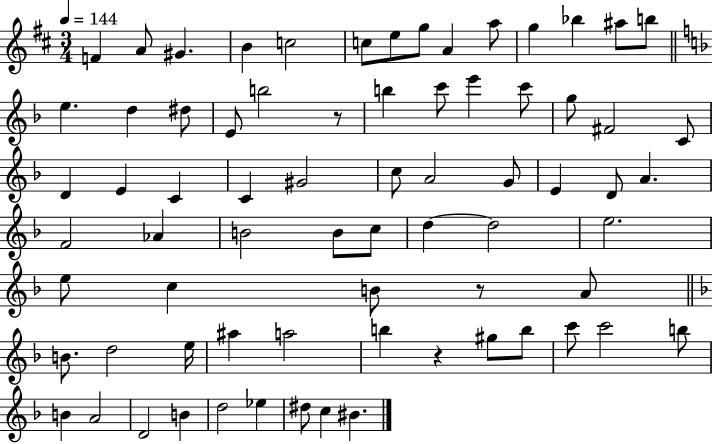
X:1
T:
M:3/4
L:1/8
Q:1/4=144
K:D
=F2 A ^G3 | B2 =c4 | =c e g A2 a | g2 _b2 ^a =b ||
K:F
e3 d2 ^d | E =b4 z | =b2 c' e'2 c' | g ^F4 C |
D2 E2 C2 | C2 ^G4 | c A4 G | E2 D A3 |
F4 _A2 | =B4 =B c | d2- d4 | e6 |
e c2 =B z A ||
K:F
=B3/2 d4 e/2 | ^a2 =a4 | =b2 z2 ^g =b | c' c'4 =b |
=B2 A4 | D4 =B2 | d4 _e2 | ^d c2 ^B3 |]